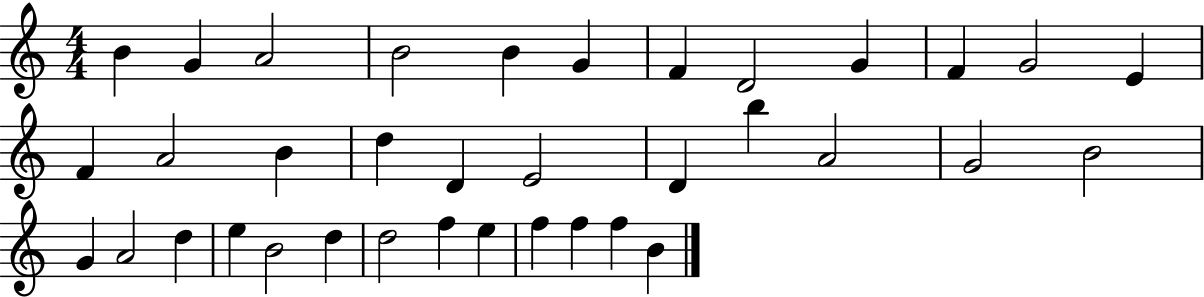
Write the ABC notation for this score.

X:1
T:
M:4/4
L:1/8
K:C
B2 G2 A4 | B4 B2 G2 | F2 D4 G2 | F2 G4 E2 |
F2 A4 B2 | d2 D2 E4 | D2 b2 A4 | G4 B4 |
G2 A4 d2 | e2 B4 d2 | d4 f2 e2 | f2 f2 f2 B2 |]